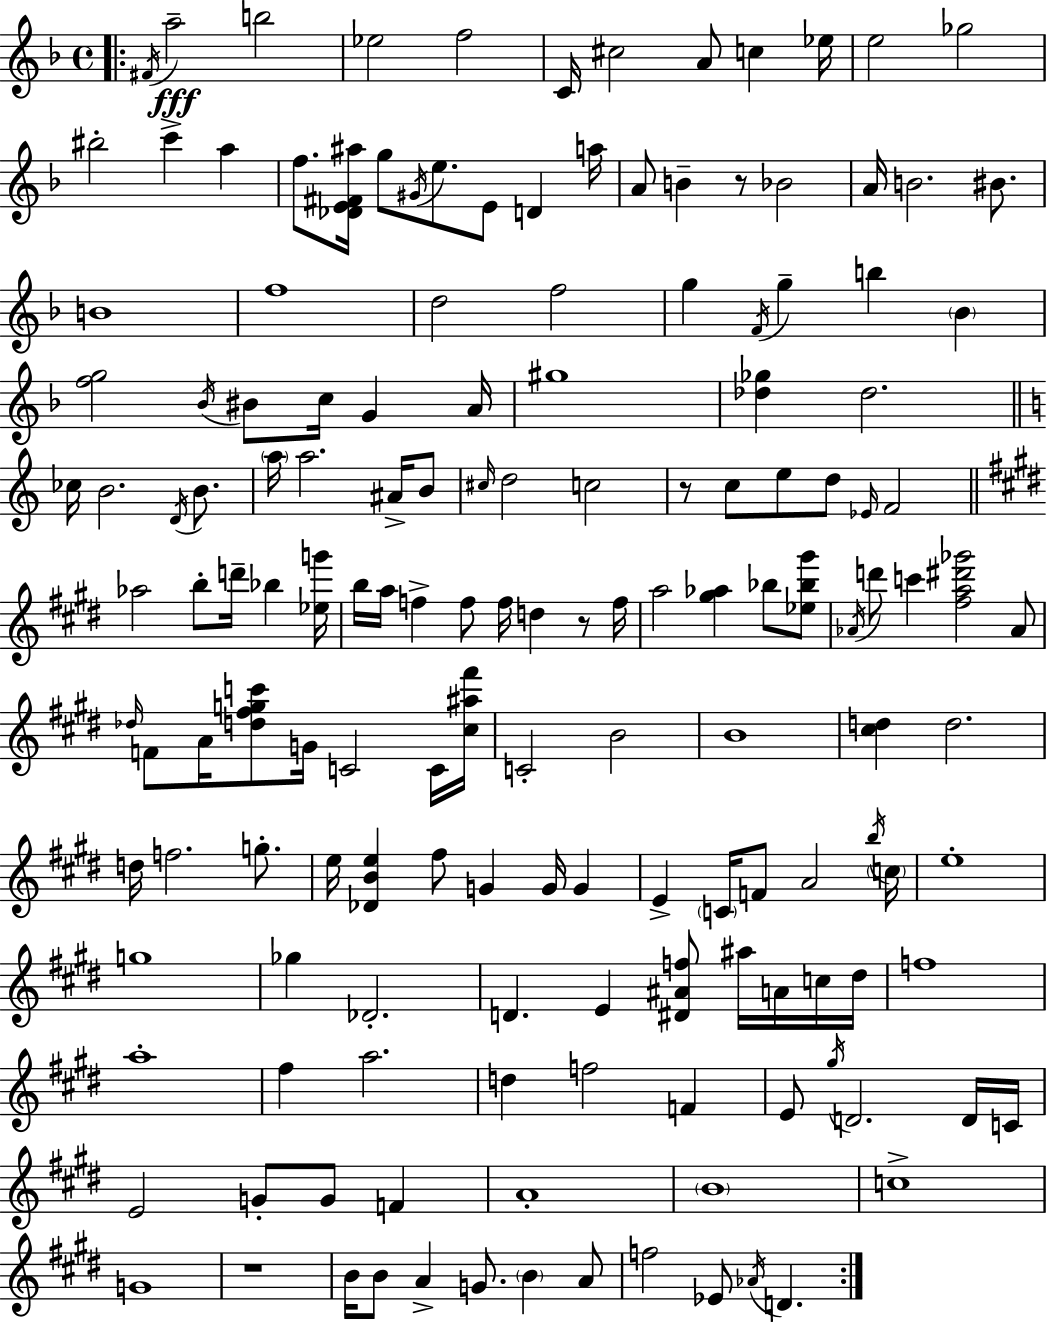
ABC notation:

X:1
T:
M:C
L:1/8
K:Dm
|: {/^F/2} !fff!!tenuto!a4 =b4 | _e4 f4 | C/2 ^c4 A =c2 _e/2 | e4 _g4 |
.^b4 !accent!c'2 a2 | f3/2 [_DE^F^a]/2 g {/^G/2} e3/2 E =D2 =a/2 | A !tenuto!=B2 z _B4 | A/2 =B6 ^B3/2 |
=B8 | f8 | d4 f4 | g2 {/F/2} !tenuto!g2 =b2 _B2 |
[fg]4 {/B/2} ^B c/2 G2 A/2 | ^g8 | [_d_g]2 _d6 ||
K:C
_c/2 B6 {/D/2} B3/2 | a/2 a6 !accent!^A/2 B | {^c/2} d4 =c4 | z c e d {_E/2} F4 ||
K:E
_a4 .b !tenuto!=d'/2 _b2 [_e=g']/2 | b/2 a/2 !accent!=f2 =f =f/2 =d2 z =f/2 | a4 [g_a]2 _b [_e_bg'] | {/_A/2} =d' =c'2 [f=a^d'_g']4 _A |
{_d/2} =F A/2 [=d^f=g=c'] =G/2 =C4 =C/2 [^c^a^f']/2 | .=C4 B4 | B8 | [c=d]2 =d6 |
=d/2 =f6 .=g3/2 | e/2 [_DBe]2 f =G2 =G/2 =G2 | !accent!E2 =C/2 =F A4 {/b/2} =c/2 | .e8 |
=g8 | _g2 ._D6 | =D3 E2 [^D^A=f] ^a/2 =A/2 =c/2 ^d/2 | =f8 |
.a8 | f2 a6 | =d2 =f4 =F2 | E {/g/2} =D6 =D/2 =C/2 |
E4 .=G =G =F2 | .A8 | B8 | !accent!=c8 |
=G8 | z8 | B/2 B !accent!A2 =G3/2 B2 A | =f4 _E {/_A/2} =D3 :|